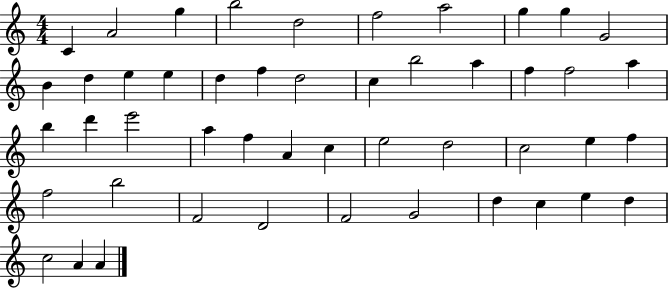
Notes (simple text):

C4/q A4/h G5/q B5/h D5/h F5/h A5/h G5/q G5/q G4/h B4/q D5/q E5/q E5/q D5/q F5/q D5/h C5/q B5/h A5/q F5/q F5/h A5/q B5/q D6/q E6/h A5/q F5/q A4/q C5/q E5/h D5/h C5/h E5/q F5/q F5/h B5/h F4/h D4/h F4/h G4/h D5/q C5/q E5/q D5/q C5/h A4/q A4/q